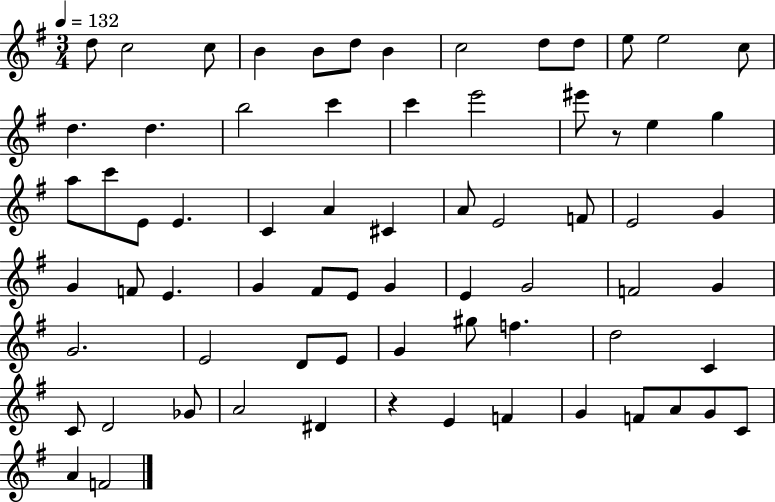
D5/e C5/h C5/e B4/q B4/e D5/e B4/q C5/h D5/e D5/e E5/e E5/h C5/e D5/q. D5/q. B5/h C6/q C6/q E6/h E#6/e R/e E5/q G5/q A5/e C6/e E4/e E4/q. C4/q A4/q C#4/q A4/e E4/h F4/e E4/h G4/q G4/q F4/e E4/q. G4/q F#4/e E4/e G4/q E4/q G4/h F4/h G4/q G4/h. E4/h D4/e E4/e G4/q G#5/e F5/q. D5/h C4/q C4/e D4/h Gb4/e A4/h D#4/q R/q E4/q F4/q G4/q F4/e A4/e G4/e C4/e A4/q F4/h